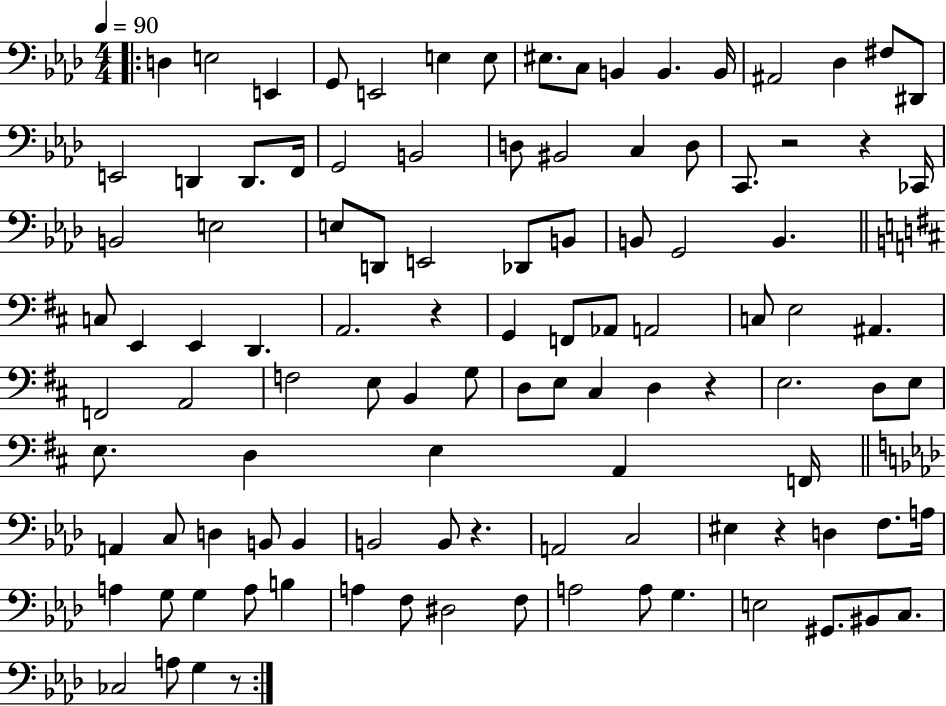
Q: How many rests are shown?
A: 7